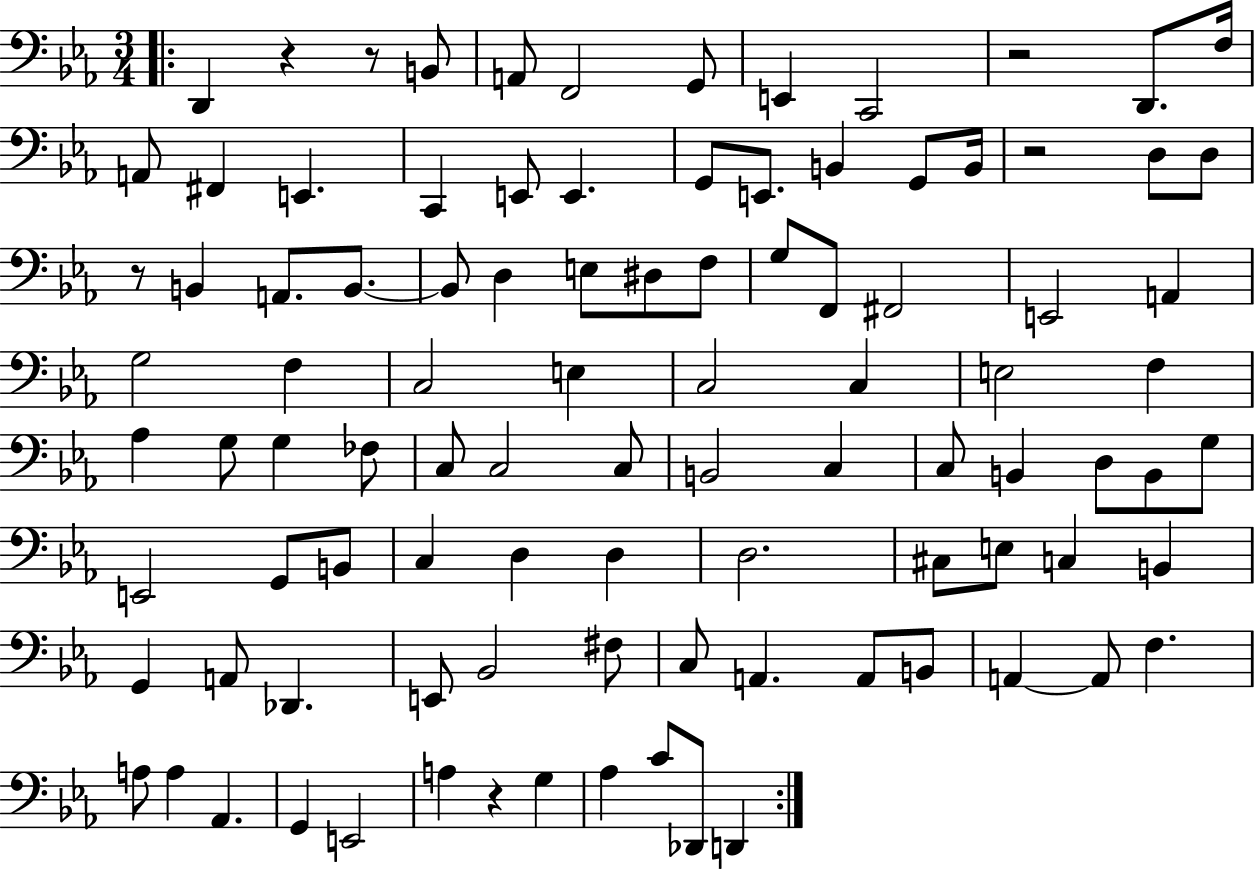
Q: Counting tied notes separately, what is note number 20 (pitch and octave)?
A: B2